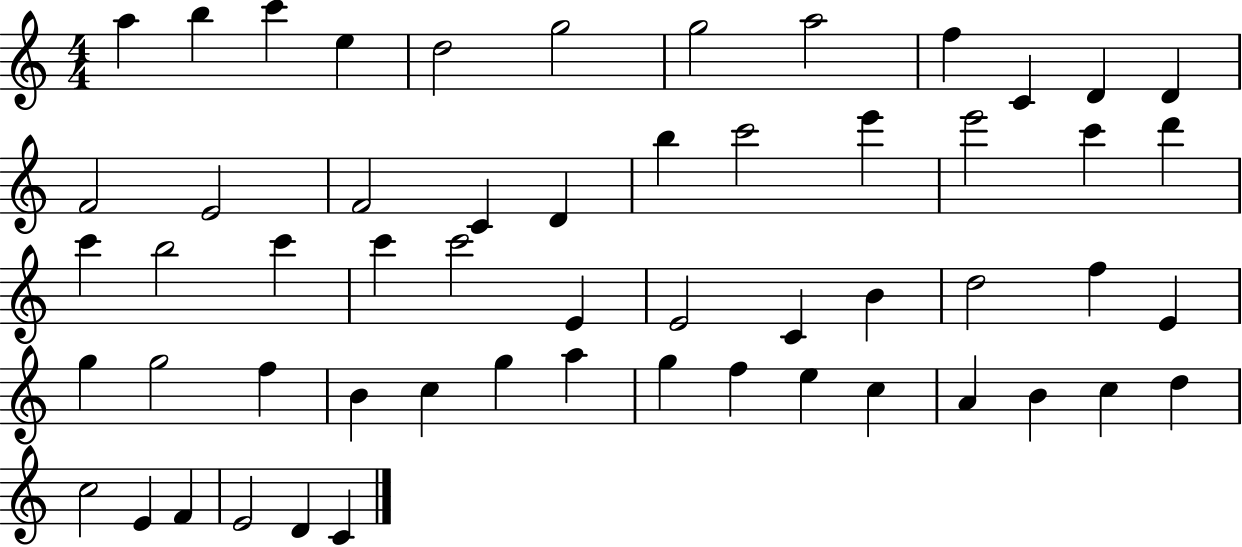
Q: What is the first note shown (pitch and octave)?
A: A5